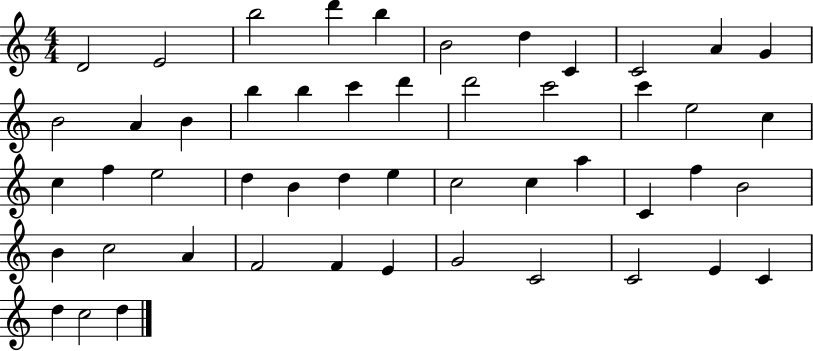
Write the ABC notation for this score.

X:1
T:
M:4/4
L:1/8
K:C
D4 E4 | b4 d'2 b2 | B4 d2 C2 | C4 A2 G2 |
B4 A2 B2 | b2 b2 c'2 d'2 | d'4 c'4 | c'2 e4 c2 |
c2 f2 e4 | d2 B2 d2 e2 | c4 c2 a2 | C2 f2 B4 |
B2 c4 A2 | F4 F2 E2 | G4 C4 | C4 E2 C2 |
d2 c4 d2 |]